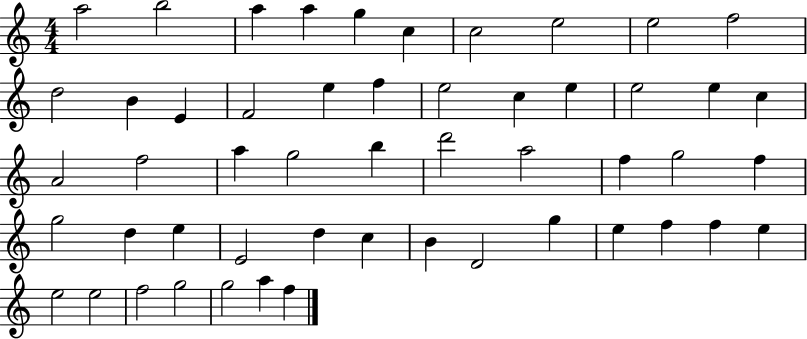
{
  \clef treble
  \numericTimeSignature
  \time 4/4
  \key c \major
  a''2 b''2 | a''4 a''4 g''4 c''4 | c''2 e''2 | e''2 f''2 | \break d''2 b'4 e'4 | f'2 e''4 f''4 | e''2 c''4 e''4 | e''2 e''4 c''4 | \break a'2 f''2 | a''4 g''2 b''4 | d'''2 a''2 | f''4 g''2 f''4 | \break g''2 d''4 e''4 | e'2 d''4 c''4 | b'4 d'2 g''4 | e''4 f''4 f''4 e''4 | \break e''2 e''2 | f''2 g''2 | g''2 a''4 f''4 | \bar "|."
}